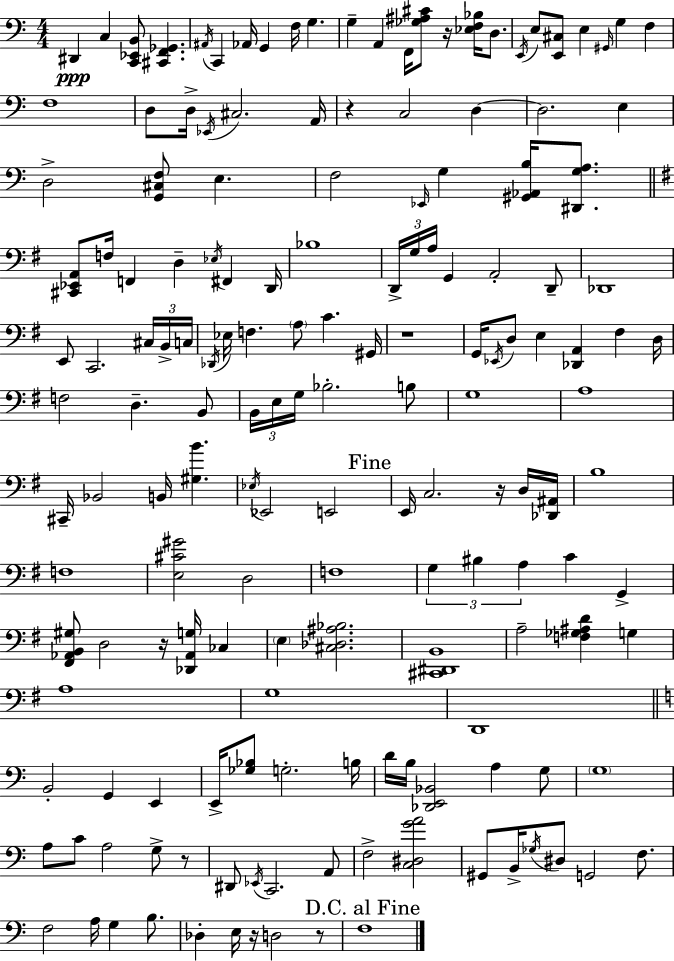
D#2/q C3/q [C2,Eb2,B2]/e [C#2,F2,Gb2]/q. {A#2/s} C2/q Ab2/s G2/q F3/s G3/q. G3/q A2/q F2/s [Gb3,A#3,C#4]/e R/s [Eb3,F3,Bb3]/s D3/e. {E2/s} E3/e [E2,C#3]/e E3/q {G#2/s} G3/q F3/q F3/w D3/e D3/s {Eb2/s} C#3/h. A2/s R/q C3/h D3/q D3/h. E3/q D3/h [G2,C#3,F3]/e E3/q. F3/h {Eb2/s} G3/q [G#2,Ab2,B3]/s [D#2,G3,A3]/e. [C#2,Eb2,A2]/e F3/s F2/q D3/q {Eb3/s} F#2/q D2/s Bb3/w 3(D2/s G3/s A3/s) G2/q A2/h D2/e Db2/w E2/e C2/h. 3(C#3/s B2/s C3/s) {Db2/s} Eb3/s F3/q. A3/e C4/q. G#2/s R/w G2/s {Eb2/s} D3/e E3/q [Db2,A2]/q F#3/q D3/s F3/h D3/q. B2/e 3(B2/s E3/s G3/s) Bb3/h. B3/e G3/w A3/w C#2/s Bb2/h B2/s [G#3,B4]/q. {Eb3/s} Eb2/h E2/h E2/s C3/h. R/s D3/s [Db2,A#2]/s B3/w F3/w [E3,C#4,G#4]/h D3/h F3/w 3(G3/q B#3/q A3/q) C4/q G2/q [F#2,Ab2,B2,G#3]/e D3/h R/s [Db2,Ab2,G3]/s Cb3/q E3/q [C#3,Db3,A#3,Bb3]/h. [C#2,D#2,B2]/w A3/h [F3,Gb3,A#3,D4]/q G3/q A3/w G3/w D2/w B2/h G2/q E2/q E2/s [Gb3,Bb3]/e G3/h. B3/s D4/s B3/s [Db2,E2,Bb2]/h A3/q G3/e G3/w A3/e C4/e A3/h G3/e R/e D#2/e {Eb2/s} C2/h. A2/e F3/h [C3,D#3,G4,A4]/h G#2/e B2/s {Gb3/s} D#3/e G2/h F3/e. F3/h A3/s G3/q B3/e. Db3/q E3/s R/s D3/h R/e F3/w